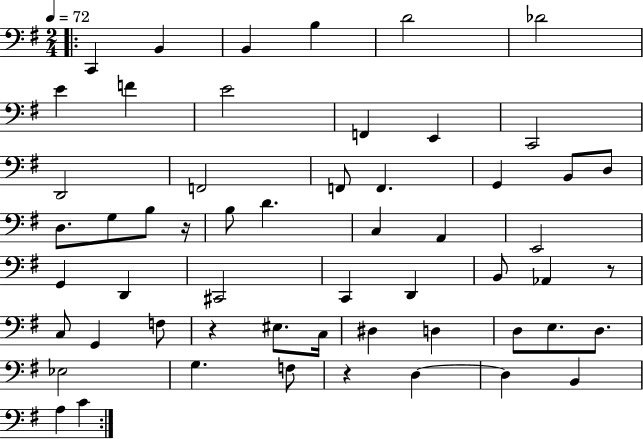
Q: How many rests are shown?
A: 4